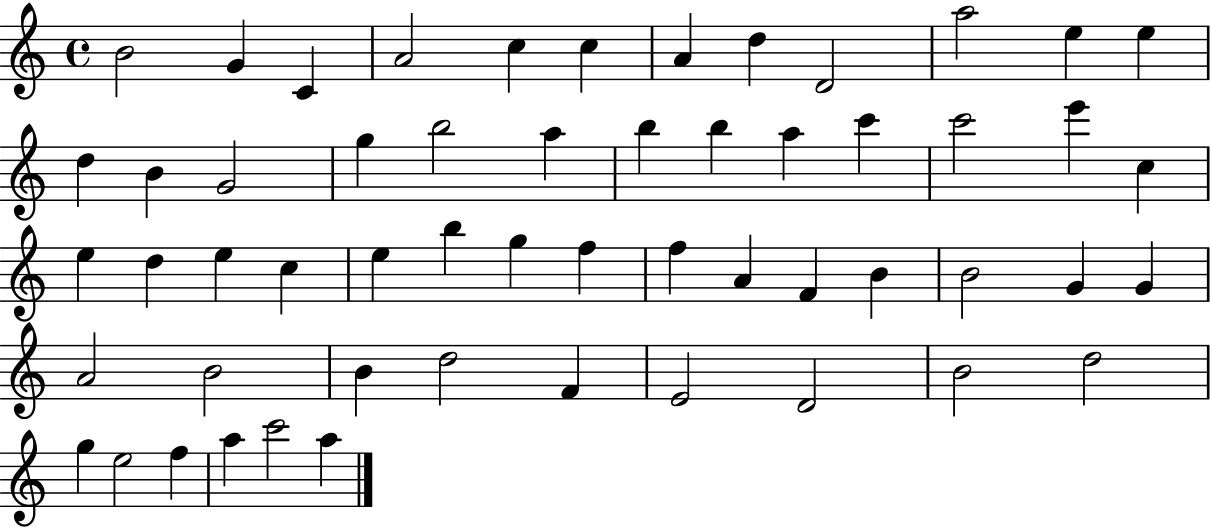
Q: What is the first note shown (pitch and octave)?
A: B4